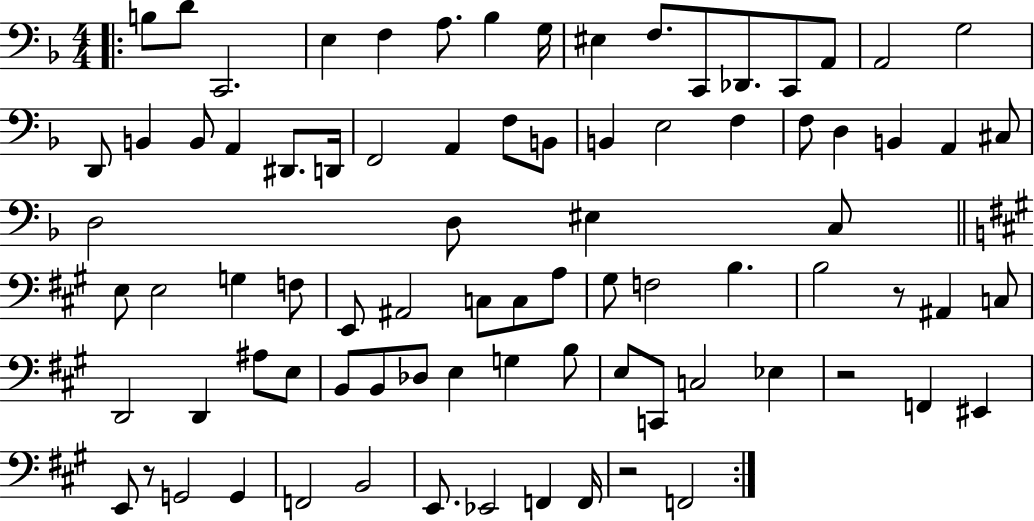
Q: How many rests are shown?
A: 4